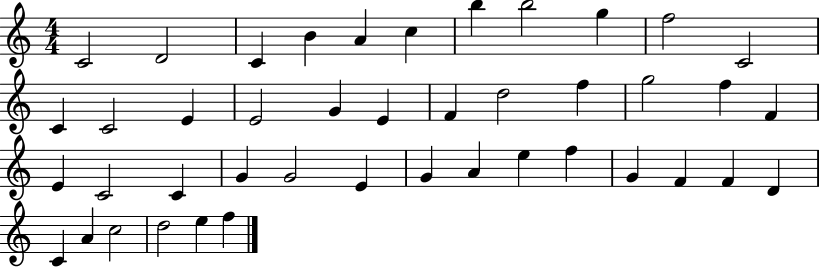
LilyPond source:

{
  \clef treble
  \numericTimeSignature
  \time 4/4
  \key c \major
  c'2 d'2 | c'4 b'4 a'4 c''4 | b''4 b''2 g''4 | f''2 c'2 | \break c'4 c'2 e'4 | e'2 g'4 e'4 | f'4 d''2 f''4 | g''2 f''4 f'4 | \break e'4 c'2 c'4 | g'4 g'2 e'4 | g'4 a'4 e''4 f''4 | g'4 f'4 f'4 d'4 | \break c'4 a'4 c''2 | d''2 e''4 f''4 | \bar "|."
}